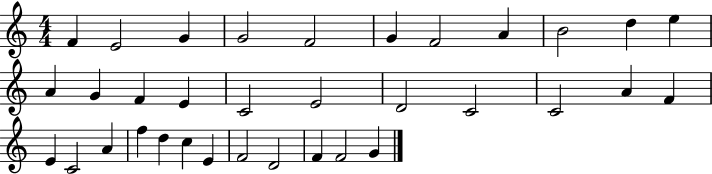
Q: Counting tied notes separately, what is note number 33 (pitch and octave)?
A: F4